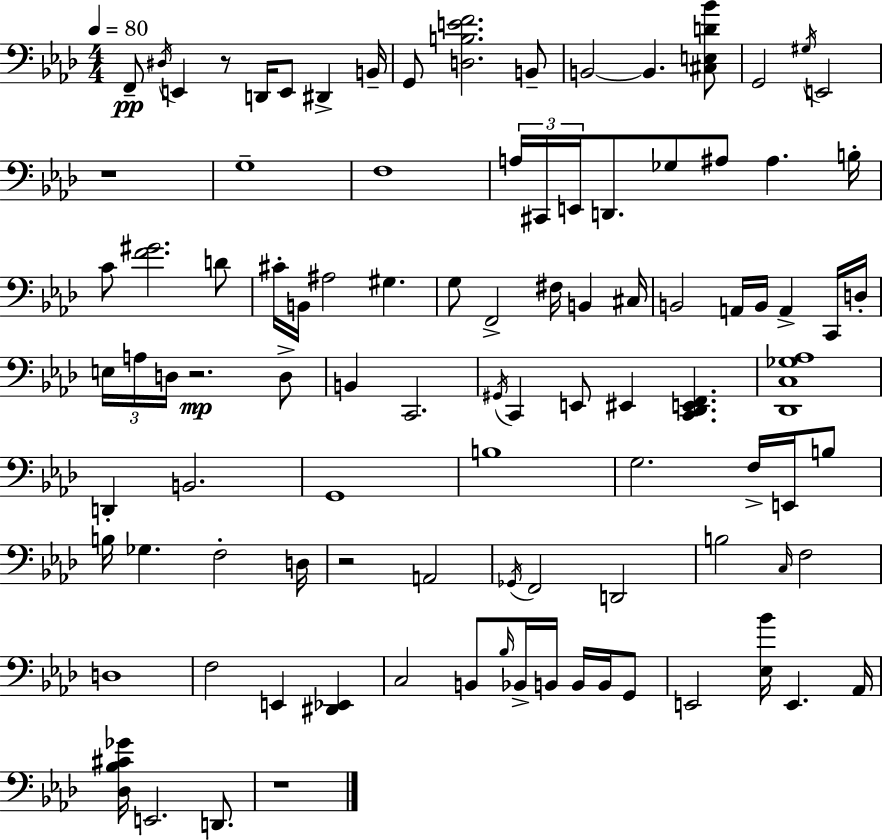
{
  \clef bass
  \numericTimeSignature
  \time 4/4
  \key f \minor
  \tempo 4 = 80
  f,8--\pp \acciaccatura { dis16 } e,4 r8 d,16 e,8 dis,4-> b,16-- | g,8 <d b e' f'>2. b,8-- | b,2~ b,4. <cis e d' bes'>8 | g,2 \acciaccatura { gis16 } e,2 | \break r1 | g1-- | f1 | \tuplet 3/2 { a16 cis,16 e,16 } d,8. ges8 ais8 ais4. b16-. | \break c'8 <f' gis'>2. d'8 | cis'16-. b,16 ais2 gis4. | g8 f,2-> fis16 b,4 cis16 | b,2 a,16 b,16 a,4-> c,16 d16-. | \break \tuplet 3/2 { e16 a16 d16 } r2.\mp d8-> | b,4 c,2. | \acciaccatura { gis,16 } c,4 e,8 eis,4 <c, des, e, f,>4. | <des, c ges aes>1 | \break d,4-. b,2. | g,1 | b1 | g2. f16-> e,16 b8 | \break b16 ges4. f2-. d16 | r2 a,2 | \acciaccatura { ges,16 } f,2 d,2 | b2 \grace { c16 } f2 | \break d1 | f2 e,4 <dis, ees,>4 | c2 b,8 \grace { bes16 } bes,16-> b,16 b,16 b,16 g,8 | e,2 <ees bes'>16 e,4. aes,16 | \break <des bes cis' ges'>16 e,2. d,8. | r1 | \bar "|."
}